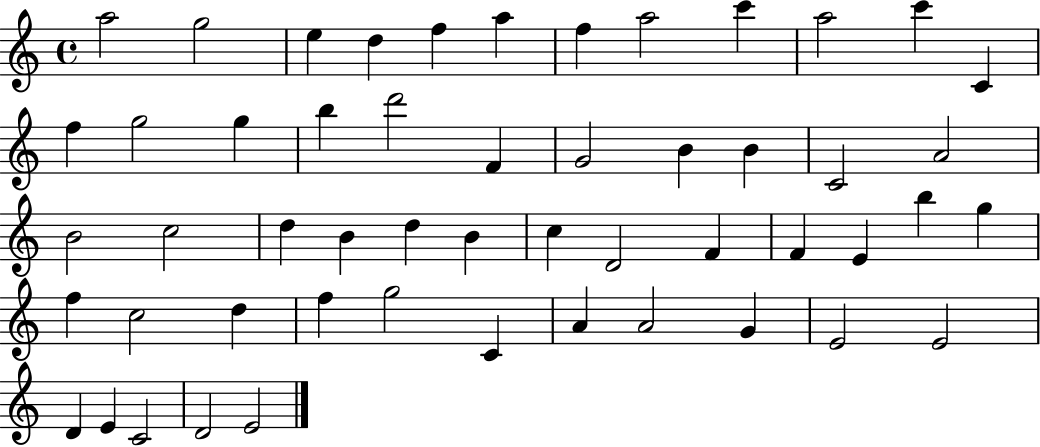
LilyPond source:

{
  \clef treble
  \time 4/4
  \defaultTimeSignature
  \key c \major
  a''2 g''2 | e''4 d''4 f''4 a''4 | f''4 a''2 c'''4 | a''2 c'''4 c'4 | \break f''4 g''2 g''4 | b''4 d'''2 f'4 | g'2 b'4 b'4 | c'2 a'2 | \break b'2 c''2 | d''4 b'4 d''4 b'4 | c''4 d'2 f'4 | f'4 e'4 b''4 g''4 | \break f''4 c''2 d''4 | f''4 g''2 c'4 | a'4 a'2 g'4 | e'2 e'2 | \break d'4 e'4 c'2 | d'2 e'2 | \bar "|."
}